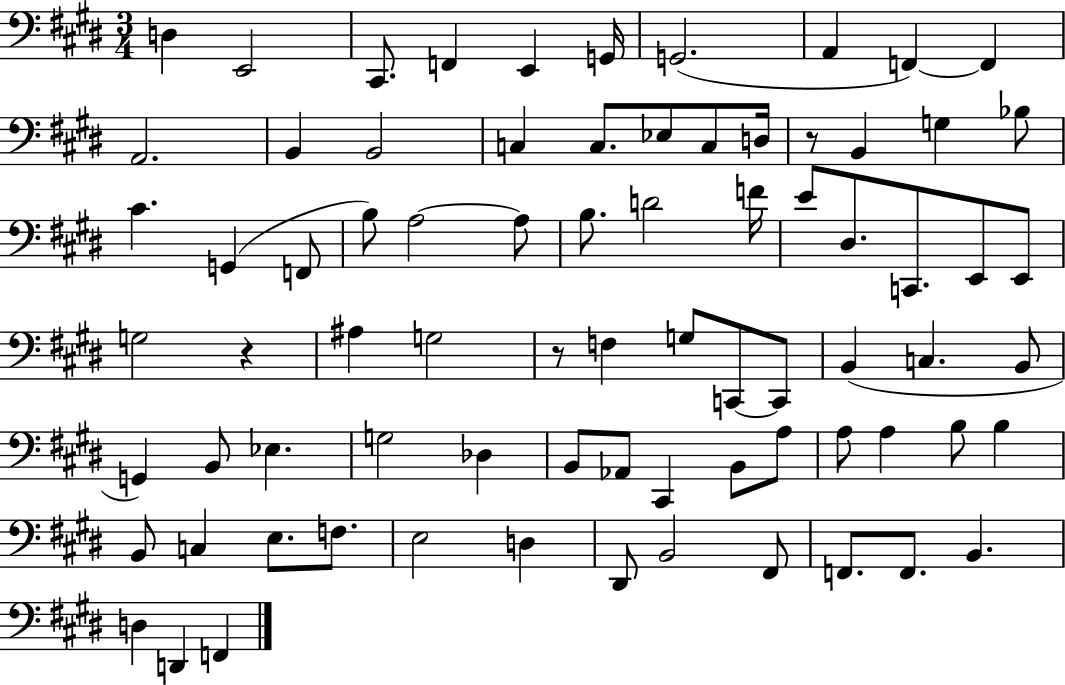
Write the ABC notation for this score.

X:1
T:
M:3/4
L:1/8
K:E clef=bass
=D,2 E,,4 | C,,3/2 =F,,2 E,,2 =G,,/2 | (=G,,6 | A,,2 =F,,2-) =F,,2 |
A,,6 | B,,2 B,,4 | =C,2 =C,3/2 _E, =C, =D,/2 | z B,,2 =G,2 _B, |
C3 (=G,,2 =F,, | B,) A,4- A, | B,3/2 =D4 =F/2 | E D,3/2 =C,,3/2 E,, E,, |
=G,4 z2 | ^A,2 =G,4 | z =F,2 =G, =C,,- =C,, | (B,,2 =C,3 B,, |
=G,,2) B,, _E,3 | =G,4 _D,2 | B,, _A,, C,,2 B,, =A, | A, A,2 B, B,2 |
B,, =C,2 E,3/2 =F,3/2 | E,4 =D,2 | D,, B,,4 F,, | =F,,3/2 =F,,3/2 B,,3 |
=D,2 =D,,2 =F,,2 |]